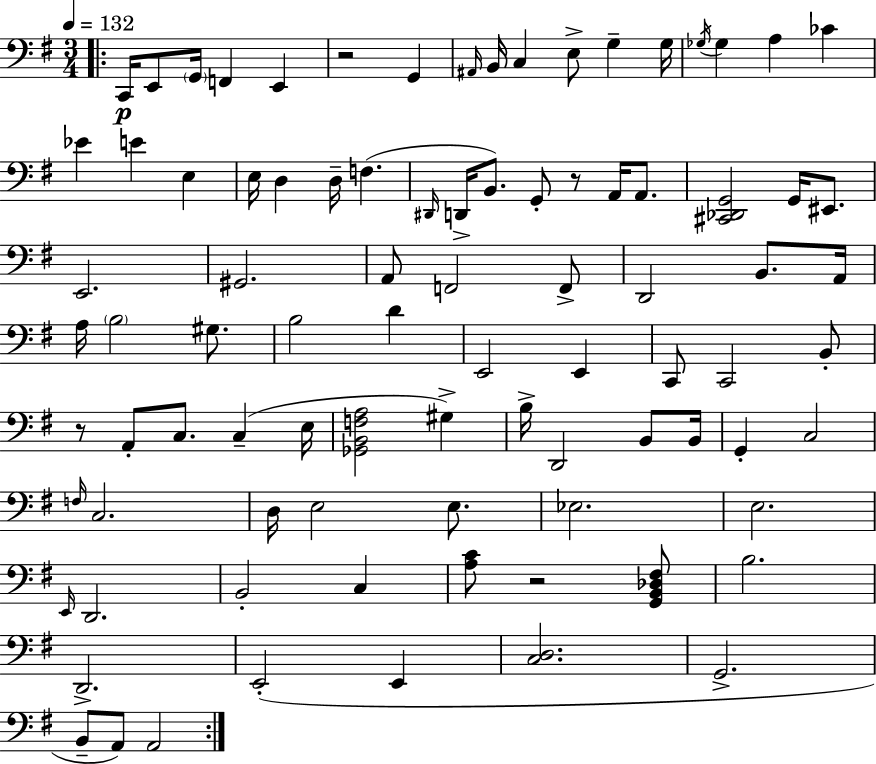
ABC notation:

X:1
T:
M:3/4
L:1/8
Q:1/4=132
K:Em clef=bass
|: !p!C,,/2 E,, G,,/2 =F,,2 E,,2 | z4 G,,2 | {^A,,/2} B,,/2 C,2 !accent!E, !tenuto!G,2 G,/2 | {/_G,/2} _G,2 A,2 _C2 |
_E2 =E2 =E,2 | E,/2 D,2 !tenuto!D,/2 (=F,3 | {^D,,/2} !accent!=D,,/2 B,,3/2) .G,, z A,,/2 A,,3/2 | [^C,,_D,,G,,]4 G,,/2 ^E,,3/2 |
E,,6 | ^G,,6 | A,, =F,,4 !accent!=F,, | D,,4 B,,3/2 A,,/2 |
A,/2 B,4 ^G,3/2 | B,4 D2 | E,,4 E,,2 | C,, C,,4 .B,, |
z .A,, C,3/2 (!tenuto!C,2 E,/2 | [_G,,B,,=F,A,]4 !accent!^G,2) | !accent!B,/2 D,,4 B,, B,,/2 | .G,,2 C,4 |
{=F,/2} C,6 | D,/2 E,4 E,3/2 | _E,6 | E,6 |
{E,,/2} D,,6 | .B,,4 C,2 | [A,C] z4 [G,,B,,_D,F,] | B,6 |
!accent!D,,6 | (.E,,4 E,,2 | [C,D,]6 | !accent!G,,6 |
!tenuto!B,, A,,) A,,4 :|